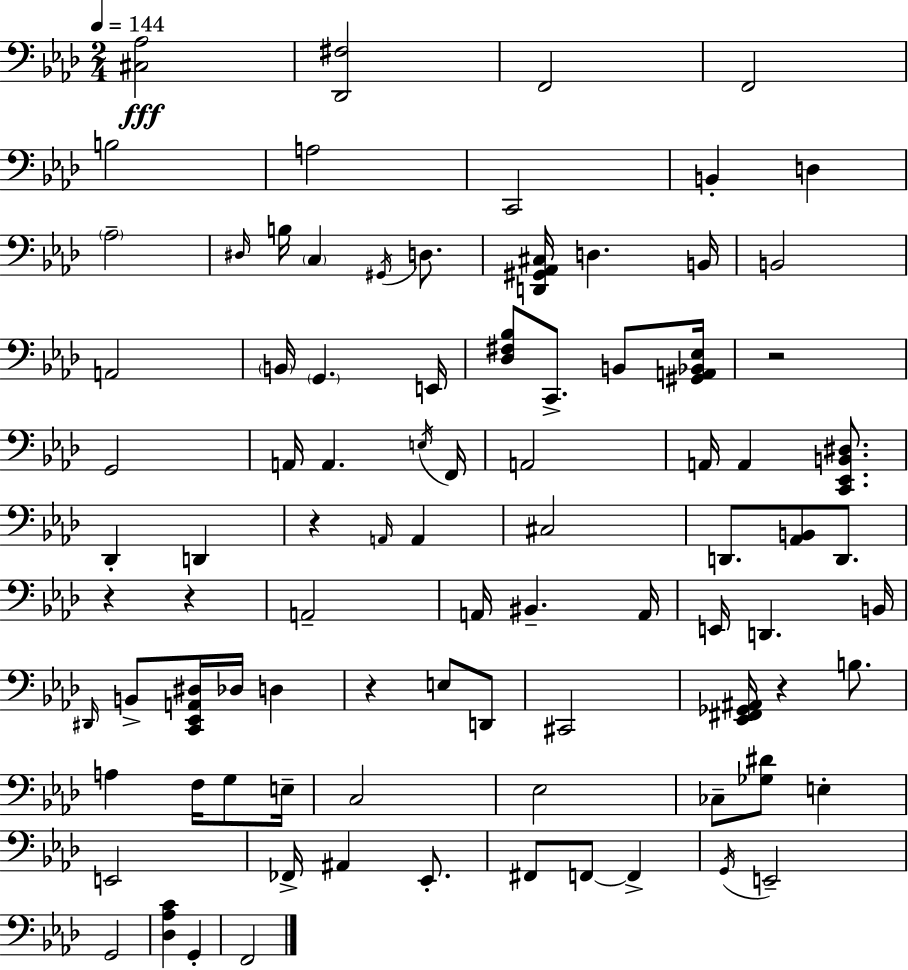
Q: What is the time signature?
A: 2/4